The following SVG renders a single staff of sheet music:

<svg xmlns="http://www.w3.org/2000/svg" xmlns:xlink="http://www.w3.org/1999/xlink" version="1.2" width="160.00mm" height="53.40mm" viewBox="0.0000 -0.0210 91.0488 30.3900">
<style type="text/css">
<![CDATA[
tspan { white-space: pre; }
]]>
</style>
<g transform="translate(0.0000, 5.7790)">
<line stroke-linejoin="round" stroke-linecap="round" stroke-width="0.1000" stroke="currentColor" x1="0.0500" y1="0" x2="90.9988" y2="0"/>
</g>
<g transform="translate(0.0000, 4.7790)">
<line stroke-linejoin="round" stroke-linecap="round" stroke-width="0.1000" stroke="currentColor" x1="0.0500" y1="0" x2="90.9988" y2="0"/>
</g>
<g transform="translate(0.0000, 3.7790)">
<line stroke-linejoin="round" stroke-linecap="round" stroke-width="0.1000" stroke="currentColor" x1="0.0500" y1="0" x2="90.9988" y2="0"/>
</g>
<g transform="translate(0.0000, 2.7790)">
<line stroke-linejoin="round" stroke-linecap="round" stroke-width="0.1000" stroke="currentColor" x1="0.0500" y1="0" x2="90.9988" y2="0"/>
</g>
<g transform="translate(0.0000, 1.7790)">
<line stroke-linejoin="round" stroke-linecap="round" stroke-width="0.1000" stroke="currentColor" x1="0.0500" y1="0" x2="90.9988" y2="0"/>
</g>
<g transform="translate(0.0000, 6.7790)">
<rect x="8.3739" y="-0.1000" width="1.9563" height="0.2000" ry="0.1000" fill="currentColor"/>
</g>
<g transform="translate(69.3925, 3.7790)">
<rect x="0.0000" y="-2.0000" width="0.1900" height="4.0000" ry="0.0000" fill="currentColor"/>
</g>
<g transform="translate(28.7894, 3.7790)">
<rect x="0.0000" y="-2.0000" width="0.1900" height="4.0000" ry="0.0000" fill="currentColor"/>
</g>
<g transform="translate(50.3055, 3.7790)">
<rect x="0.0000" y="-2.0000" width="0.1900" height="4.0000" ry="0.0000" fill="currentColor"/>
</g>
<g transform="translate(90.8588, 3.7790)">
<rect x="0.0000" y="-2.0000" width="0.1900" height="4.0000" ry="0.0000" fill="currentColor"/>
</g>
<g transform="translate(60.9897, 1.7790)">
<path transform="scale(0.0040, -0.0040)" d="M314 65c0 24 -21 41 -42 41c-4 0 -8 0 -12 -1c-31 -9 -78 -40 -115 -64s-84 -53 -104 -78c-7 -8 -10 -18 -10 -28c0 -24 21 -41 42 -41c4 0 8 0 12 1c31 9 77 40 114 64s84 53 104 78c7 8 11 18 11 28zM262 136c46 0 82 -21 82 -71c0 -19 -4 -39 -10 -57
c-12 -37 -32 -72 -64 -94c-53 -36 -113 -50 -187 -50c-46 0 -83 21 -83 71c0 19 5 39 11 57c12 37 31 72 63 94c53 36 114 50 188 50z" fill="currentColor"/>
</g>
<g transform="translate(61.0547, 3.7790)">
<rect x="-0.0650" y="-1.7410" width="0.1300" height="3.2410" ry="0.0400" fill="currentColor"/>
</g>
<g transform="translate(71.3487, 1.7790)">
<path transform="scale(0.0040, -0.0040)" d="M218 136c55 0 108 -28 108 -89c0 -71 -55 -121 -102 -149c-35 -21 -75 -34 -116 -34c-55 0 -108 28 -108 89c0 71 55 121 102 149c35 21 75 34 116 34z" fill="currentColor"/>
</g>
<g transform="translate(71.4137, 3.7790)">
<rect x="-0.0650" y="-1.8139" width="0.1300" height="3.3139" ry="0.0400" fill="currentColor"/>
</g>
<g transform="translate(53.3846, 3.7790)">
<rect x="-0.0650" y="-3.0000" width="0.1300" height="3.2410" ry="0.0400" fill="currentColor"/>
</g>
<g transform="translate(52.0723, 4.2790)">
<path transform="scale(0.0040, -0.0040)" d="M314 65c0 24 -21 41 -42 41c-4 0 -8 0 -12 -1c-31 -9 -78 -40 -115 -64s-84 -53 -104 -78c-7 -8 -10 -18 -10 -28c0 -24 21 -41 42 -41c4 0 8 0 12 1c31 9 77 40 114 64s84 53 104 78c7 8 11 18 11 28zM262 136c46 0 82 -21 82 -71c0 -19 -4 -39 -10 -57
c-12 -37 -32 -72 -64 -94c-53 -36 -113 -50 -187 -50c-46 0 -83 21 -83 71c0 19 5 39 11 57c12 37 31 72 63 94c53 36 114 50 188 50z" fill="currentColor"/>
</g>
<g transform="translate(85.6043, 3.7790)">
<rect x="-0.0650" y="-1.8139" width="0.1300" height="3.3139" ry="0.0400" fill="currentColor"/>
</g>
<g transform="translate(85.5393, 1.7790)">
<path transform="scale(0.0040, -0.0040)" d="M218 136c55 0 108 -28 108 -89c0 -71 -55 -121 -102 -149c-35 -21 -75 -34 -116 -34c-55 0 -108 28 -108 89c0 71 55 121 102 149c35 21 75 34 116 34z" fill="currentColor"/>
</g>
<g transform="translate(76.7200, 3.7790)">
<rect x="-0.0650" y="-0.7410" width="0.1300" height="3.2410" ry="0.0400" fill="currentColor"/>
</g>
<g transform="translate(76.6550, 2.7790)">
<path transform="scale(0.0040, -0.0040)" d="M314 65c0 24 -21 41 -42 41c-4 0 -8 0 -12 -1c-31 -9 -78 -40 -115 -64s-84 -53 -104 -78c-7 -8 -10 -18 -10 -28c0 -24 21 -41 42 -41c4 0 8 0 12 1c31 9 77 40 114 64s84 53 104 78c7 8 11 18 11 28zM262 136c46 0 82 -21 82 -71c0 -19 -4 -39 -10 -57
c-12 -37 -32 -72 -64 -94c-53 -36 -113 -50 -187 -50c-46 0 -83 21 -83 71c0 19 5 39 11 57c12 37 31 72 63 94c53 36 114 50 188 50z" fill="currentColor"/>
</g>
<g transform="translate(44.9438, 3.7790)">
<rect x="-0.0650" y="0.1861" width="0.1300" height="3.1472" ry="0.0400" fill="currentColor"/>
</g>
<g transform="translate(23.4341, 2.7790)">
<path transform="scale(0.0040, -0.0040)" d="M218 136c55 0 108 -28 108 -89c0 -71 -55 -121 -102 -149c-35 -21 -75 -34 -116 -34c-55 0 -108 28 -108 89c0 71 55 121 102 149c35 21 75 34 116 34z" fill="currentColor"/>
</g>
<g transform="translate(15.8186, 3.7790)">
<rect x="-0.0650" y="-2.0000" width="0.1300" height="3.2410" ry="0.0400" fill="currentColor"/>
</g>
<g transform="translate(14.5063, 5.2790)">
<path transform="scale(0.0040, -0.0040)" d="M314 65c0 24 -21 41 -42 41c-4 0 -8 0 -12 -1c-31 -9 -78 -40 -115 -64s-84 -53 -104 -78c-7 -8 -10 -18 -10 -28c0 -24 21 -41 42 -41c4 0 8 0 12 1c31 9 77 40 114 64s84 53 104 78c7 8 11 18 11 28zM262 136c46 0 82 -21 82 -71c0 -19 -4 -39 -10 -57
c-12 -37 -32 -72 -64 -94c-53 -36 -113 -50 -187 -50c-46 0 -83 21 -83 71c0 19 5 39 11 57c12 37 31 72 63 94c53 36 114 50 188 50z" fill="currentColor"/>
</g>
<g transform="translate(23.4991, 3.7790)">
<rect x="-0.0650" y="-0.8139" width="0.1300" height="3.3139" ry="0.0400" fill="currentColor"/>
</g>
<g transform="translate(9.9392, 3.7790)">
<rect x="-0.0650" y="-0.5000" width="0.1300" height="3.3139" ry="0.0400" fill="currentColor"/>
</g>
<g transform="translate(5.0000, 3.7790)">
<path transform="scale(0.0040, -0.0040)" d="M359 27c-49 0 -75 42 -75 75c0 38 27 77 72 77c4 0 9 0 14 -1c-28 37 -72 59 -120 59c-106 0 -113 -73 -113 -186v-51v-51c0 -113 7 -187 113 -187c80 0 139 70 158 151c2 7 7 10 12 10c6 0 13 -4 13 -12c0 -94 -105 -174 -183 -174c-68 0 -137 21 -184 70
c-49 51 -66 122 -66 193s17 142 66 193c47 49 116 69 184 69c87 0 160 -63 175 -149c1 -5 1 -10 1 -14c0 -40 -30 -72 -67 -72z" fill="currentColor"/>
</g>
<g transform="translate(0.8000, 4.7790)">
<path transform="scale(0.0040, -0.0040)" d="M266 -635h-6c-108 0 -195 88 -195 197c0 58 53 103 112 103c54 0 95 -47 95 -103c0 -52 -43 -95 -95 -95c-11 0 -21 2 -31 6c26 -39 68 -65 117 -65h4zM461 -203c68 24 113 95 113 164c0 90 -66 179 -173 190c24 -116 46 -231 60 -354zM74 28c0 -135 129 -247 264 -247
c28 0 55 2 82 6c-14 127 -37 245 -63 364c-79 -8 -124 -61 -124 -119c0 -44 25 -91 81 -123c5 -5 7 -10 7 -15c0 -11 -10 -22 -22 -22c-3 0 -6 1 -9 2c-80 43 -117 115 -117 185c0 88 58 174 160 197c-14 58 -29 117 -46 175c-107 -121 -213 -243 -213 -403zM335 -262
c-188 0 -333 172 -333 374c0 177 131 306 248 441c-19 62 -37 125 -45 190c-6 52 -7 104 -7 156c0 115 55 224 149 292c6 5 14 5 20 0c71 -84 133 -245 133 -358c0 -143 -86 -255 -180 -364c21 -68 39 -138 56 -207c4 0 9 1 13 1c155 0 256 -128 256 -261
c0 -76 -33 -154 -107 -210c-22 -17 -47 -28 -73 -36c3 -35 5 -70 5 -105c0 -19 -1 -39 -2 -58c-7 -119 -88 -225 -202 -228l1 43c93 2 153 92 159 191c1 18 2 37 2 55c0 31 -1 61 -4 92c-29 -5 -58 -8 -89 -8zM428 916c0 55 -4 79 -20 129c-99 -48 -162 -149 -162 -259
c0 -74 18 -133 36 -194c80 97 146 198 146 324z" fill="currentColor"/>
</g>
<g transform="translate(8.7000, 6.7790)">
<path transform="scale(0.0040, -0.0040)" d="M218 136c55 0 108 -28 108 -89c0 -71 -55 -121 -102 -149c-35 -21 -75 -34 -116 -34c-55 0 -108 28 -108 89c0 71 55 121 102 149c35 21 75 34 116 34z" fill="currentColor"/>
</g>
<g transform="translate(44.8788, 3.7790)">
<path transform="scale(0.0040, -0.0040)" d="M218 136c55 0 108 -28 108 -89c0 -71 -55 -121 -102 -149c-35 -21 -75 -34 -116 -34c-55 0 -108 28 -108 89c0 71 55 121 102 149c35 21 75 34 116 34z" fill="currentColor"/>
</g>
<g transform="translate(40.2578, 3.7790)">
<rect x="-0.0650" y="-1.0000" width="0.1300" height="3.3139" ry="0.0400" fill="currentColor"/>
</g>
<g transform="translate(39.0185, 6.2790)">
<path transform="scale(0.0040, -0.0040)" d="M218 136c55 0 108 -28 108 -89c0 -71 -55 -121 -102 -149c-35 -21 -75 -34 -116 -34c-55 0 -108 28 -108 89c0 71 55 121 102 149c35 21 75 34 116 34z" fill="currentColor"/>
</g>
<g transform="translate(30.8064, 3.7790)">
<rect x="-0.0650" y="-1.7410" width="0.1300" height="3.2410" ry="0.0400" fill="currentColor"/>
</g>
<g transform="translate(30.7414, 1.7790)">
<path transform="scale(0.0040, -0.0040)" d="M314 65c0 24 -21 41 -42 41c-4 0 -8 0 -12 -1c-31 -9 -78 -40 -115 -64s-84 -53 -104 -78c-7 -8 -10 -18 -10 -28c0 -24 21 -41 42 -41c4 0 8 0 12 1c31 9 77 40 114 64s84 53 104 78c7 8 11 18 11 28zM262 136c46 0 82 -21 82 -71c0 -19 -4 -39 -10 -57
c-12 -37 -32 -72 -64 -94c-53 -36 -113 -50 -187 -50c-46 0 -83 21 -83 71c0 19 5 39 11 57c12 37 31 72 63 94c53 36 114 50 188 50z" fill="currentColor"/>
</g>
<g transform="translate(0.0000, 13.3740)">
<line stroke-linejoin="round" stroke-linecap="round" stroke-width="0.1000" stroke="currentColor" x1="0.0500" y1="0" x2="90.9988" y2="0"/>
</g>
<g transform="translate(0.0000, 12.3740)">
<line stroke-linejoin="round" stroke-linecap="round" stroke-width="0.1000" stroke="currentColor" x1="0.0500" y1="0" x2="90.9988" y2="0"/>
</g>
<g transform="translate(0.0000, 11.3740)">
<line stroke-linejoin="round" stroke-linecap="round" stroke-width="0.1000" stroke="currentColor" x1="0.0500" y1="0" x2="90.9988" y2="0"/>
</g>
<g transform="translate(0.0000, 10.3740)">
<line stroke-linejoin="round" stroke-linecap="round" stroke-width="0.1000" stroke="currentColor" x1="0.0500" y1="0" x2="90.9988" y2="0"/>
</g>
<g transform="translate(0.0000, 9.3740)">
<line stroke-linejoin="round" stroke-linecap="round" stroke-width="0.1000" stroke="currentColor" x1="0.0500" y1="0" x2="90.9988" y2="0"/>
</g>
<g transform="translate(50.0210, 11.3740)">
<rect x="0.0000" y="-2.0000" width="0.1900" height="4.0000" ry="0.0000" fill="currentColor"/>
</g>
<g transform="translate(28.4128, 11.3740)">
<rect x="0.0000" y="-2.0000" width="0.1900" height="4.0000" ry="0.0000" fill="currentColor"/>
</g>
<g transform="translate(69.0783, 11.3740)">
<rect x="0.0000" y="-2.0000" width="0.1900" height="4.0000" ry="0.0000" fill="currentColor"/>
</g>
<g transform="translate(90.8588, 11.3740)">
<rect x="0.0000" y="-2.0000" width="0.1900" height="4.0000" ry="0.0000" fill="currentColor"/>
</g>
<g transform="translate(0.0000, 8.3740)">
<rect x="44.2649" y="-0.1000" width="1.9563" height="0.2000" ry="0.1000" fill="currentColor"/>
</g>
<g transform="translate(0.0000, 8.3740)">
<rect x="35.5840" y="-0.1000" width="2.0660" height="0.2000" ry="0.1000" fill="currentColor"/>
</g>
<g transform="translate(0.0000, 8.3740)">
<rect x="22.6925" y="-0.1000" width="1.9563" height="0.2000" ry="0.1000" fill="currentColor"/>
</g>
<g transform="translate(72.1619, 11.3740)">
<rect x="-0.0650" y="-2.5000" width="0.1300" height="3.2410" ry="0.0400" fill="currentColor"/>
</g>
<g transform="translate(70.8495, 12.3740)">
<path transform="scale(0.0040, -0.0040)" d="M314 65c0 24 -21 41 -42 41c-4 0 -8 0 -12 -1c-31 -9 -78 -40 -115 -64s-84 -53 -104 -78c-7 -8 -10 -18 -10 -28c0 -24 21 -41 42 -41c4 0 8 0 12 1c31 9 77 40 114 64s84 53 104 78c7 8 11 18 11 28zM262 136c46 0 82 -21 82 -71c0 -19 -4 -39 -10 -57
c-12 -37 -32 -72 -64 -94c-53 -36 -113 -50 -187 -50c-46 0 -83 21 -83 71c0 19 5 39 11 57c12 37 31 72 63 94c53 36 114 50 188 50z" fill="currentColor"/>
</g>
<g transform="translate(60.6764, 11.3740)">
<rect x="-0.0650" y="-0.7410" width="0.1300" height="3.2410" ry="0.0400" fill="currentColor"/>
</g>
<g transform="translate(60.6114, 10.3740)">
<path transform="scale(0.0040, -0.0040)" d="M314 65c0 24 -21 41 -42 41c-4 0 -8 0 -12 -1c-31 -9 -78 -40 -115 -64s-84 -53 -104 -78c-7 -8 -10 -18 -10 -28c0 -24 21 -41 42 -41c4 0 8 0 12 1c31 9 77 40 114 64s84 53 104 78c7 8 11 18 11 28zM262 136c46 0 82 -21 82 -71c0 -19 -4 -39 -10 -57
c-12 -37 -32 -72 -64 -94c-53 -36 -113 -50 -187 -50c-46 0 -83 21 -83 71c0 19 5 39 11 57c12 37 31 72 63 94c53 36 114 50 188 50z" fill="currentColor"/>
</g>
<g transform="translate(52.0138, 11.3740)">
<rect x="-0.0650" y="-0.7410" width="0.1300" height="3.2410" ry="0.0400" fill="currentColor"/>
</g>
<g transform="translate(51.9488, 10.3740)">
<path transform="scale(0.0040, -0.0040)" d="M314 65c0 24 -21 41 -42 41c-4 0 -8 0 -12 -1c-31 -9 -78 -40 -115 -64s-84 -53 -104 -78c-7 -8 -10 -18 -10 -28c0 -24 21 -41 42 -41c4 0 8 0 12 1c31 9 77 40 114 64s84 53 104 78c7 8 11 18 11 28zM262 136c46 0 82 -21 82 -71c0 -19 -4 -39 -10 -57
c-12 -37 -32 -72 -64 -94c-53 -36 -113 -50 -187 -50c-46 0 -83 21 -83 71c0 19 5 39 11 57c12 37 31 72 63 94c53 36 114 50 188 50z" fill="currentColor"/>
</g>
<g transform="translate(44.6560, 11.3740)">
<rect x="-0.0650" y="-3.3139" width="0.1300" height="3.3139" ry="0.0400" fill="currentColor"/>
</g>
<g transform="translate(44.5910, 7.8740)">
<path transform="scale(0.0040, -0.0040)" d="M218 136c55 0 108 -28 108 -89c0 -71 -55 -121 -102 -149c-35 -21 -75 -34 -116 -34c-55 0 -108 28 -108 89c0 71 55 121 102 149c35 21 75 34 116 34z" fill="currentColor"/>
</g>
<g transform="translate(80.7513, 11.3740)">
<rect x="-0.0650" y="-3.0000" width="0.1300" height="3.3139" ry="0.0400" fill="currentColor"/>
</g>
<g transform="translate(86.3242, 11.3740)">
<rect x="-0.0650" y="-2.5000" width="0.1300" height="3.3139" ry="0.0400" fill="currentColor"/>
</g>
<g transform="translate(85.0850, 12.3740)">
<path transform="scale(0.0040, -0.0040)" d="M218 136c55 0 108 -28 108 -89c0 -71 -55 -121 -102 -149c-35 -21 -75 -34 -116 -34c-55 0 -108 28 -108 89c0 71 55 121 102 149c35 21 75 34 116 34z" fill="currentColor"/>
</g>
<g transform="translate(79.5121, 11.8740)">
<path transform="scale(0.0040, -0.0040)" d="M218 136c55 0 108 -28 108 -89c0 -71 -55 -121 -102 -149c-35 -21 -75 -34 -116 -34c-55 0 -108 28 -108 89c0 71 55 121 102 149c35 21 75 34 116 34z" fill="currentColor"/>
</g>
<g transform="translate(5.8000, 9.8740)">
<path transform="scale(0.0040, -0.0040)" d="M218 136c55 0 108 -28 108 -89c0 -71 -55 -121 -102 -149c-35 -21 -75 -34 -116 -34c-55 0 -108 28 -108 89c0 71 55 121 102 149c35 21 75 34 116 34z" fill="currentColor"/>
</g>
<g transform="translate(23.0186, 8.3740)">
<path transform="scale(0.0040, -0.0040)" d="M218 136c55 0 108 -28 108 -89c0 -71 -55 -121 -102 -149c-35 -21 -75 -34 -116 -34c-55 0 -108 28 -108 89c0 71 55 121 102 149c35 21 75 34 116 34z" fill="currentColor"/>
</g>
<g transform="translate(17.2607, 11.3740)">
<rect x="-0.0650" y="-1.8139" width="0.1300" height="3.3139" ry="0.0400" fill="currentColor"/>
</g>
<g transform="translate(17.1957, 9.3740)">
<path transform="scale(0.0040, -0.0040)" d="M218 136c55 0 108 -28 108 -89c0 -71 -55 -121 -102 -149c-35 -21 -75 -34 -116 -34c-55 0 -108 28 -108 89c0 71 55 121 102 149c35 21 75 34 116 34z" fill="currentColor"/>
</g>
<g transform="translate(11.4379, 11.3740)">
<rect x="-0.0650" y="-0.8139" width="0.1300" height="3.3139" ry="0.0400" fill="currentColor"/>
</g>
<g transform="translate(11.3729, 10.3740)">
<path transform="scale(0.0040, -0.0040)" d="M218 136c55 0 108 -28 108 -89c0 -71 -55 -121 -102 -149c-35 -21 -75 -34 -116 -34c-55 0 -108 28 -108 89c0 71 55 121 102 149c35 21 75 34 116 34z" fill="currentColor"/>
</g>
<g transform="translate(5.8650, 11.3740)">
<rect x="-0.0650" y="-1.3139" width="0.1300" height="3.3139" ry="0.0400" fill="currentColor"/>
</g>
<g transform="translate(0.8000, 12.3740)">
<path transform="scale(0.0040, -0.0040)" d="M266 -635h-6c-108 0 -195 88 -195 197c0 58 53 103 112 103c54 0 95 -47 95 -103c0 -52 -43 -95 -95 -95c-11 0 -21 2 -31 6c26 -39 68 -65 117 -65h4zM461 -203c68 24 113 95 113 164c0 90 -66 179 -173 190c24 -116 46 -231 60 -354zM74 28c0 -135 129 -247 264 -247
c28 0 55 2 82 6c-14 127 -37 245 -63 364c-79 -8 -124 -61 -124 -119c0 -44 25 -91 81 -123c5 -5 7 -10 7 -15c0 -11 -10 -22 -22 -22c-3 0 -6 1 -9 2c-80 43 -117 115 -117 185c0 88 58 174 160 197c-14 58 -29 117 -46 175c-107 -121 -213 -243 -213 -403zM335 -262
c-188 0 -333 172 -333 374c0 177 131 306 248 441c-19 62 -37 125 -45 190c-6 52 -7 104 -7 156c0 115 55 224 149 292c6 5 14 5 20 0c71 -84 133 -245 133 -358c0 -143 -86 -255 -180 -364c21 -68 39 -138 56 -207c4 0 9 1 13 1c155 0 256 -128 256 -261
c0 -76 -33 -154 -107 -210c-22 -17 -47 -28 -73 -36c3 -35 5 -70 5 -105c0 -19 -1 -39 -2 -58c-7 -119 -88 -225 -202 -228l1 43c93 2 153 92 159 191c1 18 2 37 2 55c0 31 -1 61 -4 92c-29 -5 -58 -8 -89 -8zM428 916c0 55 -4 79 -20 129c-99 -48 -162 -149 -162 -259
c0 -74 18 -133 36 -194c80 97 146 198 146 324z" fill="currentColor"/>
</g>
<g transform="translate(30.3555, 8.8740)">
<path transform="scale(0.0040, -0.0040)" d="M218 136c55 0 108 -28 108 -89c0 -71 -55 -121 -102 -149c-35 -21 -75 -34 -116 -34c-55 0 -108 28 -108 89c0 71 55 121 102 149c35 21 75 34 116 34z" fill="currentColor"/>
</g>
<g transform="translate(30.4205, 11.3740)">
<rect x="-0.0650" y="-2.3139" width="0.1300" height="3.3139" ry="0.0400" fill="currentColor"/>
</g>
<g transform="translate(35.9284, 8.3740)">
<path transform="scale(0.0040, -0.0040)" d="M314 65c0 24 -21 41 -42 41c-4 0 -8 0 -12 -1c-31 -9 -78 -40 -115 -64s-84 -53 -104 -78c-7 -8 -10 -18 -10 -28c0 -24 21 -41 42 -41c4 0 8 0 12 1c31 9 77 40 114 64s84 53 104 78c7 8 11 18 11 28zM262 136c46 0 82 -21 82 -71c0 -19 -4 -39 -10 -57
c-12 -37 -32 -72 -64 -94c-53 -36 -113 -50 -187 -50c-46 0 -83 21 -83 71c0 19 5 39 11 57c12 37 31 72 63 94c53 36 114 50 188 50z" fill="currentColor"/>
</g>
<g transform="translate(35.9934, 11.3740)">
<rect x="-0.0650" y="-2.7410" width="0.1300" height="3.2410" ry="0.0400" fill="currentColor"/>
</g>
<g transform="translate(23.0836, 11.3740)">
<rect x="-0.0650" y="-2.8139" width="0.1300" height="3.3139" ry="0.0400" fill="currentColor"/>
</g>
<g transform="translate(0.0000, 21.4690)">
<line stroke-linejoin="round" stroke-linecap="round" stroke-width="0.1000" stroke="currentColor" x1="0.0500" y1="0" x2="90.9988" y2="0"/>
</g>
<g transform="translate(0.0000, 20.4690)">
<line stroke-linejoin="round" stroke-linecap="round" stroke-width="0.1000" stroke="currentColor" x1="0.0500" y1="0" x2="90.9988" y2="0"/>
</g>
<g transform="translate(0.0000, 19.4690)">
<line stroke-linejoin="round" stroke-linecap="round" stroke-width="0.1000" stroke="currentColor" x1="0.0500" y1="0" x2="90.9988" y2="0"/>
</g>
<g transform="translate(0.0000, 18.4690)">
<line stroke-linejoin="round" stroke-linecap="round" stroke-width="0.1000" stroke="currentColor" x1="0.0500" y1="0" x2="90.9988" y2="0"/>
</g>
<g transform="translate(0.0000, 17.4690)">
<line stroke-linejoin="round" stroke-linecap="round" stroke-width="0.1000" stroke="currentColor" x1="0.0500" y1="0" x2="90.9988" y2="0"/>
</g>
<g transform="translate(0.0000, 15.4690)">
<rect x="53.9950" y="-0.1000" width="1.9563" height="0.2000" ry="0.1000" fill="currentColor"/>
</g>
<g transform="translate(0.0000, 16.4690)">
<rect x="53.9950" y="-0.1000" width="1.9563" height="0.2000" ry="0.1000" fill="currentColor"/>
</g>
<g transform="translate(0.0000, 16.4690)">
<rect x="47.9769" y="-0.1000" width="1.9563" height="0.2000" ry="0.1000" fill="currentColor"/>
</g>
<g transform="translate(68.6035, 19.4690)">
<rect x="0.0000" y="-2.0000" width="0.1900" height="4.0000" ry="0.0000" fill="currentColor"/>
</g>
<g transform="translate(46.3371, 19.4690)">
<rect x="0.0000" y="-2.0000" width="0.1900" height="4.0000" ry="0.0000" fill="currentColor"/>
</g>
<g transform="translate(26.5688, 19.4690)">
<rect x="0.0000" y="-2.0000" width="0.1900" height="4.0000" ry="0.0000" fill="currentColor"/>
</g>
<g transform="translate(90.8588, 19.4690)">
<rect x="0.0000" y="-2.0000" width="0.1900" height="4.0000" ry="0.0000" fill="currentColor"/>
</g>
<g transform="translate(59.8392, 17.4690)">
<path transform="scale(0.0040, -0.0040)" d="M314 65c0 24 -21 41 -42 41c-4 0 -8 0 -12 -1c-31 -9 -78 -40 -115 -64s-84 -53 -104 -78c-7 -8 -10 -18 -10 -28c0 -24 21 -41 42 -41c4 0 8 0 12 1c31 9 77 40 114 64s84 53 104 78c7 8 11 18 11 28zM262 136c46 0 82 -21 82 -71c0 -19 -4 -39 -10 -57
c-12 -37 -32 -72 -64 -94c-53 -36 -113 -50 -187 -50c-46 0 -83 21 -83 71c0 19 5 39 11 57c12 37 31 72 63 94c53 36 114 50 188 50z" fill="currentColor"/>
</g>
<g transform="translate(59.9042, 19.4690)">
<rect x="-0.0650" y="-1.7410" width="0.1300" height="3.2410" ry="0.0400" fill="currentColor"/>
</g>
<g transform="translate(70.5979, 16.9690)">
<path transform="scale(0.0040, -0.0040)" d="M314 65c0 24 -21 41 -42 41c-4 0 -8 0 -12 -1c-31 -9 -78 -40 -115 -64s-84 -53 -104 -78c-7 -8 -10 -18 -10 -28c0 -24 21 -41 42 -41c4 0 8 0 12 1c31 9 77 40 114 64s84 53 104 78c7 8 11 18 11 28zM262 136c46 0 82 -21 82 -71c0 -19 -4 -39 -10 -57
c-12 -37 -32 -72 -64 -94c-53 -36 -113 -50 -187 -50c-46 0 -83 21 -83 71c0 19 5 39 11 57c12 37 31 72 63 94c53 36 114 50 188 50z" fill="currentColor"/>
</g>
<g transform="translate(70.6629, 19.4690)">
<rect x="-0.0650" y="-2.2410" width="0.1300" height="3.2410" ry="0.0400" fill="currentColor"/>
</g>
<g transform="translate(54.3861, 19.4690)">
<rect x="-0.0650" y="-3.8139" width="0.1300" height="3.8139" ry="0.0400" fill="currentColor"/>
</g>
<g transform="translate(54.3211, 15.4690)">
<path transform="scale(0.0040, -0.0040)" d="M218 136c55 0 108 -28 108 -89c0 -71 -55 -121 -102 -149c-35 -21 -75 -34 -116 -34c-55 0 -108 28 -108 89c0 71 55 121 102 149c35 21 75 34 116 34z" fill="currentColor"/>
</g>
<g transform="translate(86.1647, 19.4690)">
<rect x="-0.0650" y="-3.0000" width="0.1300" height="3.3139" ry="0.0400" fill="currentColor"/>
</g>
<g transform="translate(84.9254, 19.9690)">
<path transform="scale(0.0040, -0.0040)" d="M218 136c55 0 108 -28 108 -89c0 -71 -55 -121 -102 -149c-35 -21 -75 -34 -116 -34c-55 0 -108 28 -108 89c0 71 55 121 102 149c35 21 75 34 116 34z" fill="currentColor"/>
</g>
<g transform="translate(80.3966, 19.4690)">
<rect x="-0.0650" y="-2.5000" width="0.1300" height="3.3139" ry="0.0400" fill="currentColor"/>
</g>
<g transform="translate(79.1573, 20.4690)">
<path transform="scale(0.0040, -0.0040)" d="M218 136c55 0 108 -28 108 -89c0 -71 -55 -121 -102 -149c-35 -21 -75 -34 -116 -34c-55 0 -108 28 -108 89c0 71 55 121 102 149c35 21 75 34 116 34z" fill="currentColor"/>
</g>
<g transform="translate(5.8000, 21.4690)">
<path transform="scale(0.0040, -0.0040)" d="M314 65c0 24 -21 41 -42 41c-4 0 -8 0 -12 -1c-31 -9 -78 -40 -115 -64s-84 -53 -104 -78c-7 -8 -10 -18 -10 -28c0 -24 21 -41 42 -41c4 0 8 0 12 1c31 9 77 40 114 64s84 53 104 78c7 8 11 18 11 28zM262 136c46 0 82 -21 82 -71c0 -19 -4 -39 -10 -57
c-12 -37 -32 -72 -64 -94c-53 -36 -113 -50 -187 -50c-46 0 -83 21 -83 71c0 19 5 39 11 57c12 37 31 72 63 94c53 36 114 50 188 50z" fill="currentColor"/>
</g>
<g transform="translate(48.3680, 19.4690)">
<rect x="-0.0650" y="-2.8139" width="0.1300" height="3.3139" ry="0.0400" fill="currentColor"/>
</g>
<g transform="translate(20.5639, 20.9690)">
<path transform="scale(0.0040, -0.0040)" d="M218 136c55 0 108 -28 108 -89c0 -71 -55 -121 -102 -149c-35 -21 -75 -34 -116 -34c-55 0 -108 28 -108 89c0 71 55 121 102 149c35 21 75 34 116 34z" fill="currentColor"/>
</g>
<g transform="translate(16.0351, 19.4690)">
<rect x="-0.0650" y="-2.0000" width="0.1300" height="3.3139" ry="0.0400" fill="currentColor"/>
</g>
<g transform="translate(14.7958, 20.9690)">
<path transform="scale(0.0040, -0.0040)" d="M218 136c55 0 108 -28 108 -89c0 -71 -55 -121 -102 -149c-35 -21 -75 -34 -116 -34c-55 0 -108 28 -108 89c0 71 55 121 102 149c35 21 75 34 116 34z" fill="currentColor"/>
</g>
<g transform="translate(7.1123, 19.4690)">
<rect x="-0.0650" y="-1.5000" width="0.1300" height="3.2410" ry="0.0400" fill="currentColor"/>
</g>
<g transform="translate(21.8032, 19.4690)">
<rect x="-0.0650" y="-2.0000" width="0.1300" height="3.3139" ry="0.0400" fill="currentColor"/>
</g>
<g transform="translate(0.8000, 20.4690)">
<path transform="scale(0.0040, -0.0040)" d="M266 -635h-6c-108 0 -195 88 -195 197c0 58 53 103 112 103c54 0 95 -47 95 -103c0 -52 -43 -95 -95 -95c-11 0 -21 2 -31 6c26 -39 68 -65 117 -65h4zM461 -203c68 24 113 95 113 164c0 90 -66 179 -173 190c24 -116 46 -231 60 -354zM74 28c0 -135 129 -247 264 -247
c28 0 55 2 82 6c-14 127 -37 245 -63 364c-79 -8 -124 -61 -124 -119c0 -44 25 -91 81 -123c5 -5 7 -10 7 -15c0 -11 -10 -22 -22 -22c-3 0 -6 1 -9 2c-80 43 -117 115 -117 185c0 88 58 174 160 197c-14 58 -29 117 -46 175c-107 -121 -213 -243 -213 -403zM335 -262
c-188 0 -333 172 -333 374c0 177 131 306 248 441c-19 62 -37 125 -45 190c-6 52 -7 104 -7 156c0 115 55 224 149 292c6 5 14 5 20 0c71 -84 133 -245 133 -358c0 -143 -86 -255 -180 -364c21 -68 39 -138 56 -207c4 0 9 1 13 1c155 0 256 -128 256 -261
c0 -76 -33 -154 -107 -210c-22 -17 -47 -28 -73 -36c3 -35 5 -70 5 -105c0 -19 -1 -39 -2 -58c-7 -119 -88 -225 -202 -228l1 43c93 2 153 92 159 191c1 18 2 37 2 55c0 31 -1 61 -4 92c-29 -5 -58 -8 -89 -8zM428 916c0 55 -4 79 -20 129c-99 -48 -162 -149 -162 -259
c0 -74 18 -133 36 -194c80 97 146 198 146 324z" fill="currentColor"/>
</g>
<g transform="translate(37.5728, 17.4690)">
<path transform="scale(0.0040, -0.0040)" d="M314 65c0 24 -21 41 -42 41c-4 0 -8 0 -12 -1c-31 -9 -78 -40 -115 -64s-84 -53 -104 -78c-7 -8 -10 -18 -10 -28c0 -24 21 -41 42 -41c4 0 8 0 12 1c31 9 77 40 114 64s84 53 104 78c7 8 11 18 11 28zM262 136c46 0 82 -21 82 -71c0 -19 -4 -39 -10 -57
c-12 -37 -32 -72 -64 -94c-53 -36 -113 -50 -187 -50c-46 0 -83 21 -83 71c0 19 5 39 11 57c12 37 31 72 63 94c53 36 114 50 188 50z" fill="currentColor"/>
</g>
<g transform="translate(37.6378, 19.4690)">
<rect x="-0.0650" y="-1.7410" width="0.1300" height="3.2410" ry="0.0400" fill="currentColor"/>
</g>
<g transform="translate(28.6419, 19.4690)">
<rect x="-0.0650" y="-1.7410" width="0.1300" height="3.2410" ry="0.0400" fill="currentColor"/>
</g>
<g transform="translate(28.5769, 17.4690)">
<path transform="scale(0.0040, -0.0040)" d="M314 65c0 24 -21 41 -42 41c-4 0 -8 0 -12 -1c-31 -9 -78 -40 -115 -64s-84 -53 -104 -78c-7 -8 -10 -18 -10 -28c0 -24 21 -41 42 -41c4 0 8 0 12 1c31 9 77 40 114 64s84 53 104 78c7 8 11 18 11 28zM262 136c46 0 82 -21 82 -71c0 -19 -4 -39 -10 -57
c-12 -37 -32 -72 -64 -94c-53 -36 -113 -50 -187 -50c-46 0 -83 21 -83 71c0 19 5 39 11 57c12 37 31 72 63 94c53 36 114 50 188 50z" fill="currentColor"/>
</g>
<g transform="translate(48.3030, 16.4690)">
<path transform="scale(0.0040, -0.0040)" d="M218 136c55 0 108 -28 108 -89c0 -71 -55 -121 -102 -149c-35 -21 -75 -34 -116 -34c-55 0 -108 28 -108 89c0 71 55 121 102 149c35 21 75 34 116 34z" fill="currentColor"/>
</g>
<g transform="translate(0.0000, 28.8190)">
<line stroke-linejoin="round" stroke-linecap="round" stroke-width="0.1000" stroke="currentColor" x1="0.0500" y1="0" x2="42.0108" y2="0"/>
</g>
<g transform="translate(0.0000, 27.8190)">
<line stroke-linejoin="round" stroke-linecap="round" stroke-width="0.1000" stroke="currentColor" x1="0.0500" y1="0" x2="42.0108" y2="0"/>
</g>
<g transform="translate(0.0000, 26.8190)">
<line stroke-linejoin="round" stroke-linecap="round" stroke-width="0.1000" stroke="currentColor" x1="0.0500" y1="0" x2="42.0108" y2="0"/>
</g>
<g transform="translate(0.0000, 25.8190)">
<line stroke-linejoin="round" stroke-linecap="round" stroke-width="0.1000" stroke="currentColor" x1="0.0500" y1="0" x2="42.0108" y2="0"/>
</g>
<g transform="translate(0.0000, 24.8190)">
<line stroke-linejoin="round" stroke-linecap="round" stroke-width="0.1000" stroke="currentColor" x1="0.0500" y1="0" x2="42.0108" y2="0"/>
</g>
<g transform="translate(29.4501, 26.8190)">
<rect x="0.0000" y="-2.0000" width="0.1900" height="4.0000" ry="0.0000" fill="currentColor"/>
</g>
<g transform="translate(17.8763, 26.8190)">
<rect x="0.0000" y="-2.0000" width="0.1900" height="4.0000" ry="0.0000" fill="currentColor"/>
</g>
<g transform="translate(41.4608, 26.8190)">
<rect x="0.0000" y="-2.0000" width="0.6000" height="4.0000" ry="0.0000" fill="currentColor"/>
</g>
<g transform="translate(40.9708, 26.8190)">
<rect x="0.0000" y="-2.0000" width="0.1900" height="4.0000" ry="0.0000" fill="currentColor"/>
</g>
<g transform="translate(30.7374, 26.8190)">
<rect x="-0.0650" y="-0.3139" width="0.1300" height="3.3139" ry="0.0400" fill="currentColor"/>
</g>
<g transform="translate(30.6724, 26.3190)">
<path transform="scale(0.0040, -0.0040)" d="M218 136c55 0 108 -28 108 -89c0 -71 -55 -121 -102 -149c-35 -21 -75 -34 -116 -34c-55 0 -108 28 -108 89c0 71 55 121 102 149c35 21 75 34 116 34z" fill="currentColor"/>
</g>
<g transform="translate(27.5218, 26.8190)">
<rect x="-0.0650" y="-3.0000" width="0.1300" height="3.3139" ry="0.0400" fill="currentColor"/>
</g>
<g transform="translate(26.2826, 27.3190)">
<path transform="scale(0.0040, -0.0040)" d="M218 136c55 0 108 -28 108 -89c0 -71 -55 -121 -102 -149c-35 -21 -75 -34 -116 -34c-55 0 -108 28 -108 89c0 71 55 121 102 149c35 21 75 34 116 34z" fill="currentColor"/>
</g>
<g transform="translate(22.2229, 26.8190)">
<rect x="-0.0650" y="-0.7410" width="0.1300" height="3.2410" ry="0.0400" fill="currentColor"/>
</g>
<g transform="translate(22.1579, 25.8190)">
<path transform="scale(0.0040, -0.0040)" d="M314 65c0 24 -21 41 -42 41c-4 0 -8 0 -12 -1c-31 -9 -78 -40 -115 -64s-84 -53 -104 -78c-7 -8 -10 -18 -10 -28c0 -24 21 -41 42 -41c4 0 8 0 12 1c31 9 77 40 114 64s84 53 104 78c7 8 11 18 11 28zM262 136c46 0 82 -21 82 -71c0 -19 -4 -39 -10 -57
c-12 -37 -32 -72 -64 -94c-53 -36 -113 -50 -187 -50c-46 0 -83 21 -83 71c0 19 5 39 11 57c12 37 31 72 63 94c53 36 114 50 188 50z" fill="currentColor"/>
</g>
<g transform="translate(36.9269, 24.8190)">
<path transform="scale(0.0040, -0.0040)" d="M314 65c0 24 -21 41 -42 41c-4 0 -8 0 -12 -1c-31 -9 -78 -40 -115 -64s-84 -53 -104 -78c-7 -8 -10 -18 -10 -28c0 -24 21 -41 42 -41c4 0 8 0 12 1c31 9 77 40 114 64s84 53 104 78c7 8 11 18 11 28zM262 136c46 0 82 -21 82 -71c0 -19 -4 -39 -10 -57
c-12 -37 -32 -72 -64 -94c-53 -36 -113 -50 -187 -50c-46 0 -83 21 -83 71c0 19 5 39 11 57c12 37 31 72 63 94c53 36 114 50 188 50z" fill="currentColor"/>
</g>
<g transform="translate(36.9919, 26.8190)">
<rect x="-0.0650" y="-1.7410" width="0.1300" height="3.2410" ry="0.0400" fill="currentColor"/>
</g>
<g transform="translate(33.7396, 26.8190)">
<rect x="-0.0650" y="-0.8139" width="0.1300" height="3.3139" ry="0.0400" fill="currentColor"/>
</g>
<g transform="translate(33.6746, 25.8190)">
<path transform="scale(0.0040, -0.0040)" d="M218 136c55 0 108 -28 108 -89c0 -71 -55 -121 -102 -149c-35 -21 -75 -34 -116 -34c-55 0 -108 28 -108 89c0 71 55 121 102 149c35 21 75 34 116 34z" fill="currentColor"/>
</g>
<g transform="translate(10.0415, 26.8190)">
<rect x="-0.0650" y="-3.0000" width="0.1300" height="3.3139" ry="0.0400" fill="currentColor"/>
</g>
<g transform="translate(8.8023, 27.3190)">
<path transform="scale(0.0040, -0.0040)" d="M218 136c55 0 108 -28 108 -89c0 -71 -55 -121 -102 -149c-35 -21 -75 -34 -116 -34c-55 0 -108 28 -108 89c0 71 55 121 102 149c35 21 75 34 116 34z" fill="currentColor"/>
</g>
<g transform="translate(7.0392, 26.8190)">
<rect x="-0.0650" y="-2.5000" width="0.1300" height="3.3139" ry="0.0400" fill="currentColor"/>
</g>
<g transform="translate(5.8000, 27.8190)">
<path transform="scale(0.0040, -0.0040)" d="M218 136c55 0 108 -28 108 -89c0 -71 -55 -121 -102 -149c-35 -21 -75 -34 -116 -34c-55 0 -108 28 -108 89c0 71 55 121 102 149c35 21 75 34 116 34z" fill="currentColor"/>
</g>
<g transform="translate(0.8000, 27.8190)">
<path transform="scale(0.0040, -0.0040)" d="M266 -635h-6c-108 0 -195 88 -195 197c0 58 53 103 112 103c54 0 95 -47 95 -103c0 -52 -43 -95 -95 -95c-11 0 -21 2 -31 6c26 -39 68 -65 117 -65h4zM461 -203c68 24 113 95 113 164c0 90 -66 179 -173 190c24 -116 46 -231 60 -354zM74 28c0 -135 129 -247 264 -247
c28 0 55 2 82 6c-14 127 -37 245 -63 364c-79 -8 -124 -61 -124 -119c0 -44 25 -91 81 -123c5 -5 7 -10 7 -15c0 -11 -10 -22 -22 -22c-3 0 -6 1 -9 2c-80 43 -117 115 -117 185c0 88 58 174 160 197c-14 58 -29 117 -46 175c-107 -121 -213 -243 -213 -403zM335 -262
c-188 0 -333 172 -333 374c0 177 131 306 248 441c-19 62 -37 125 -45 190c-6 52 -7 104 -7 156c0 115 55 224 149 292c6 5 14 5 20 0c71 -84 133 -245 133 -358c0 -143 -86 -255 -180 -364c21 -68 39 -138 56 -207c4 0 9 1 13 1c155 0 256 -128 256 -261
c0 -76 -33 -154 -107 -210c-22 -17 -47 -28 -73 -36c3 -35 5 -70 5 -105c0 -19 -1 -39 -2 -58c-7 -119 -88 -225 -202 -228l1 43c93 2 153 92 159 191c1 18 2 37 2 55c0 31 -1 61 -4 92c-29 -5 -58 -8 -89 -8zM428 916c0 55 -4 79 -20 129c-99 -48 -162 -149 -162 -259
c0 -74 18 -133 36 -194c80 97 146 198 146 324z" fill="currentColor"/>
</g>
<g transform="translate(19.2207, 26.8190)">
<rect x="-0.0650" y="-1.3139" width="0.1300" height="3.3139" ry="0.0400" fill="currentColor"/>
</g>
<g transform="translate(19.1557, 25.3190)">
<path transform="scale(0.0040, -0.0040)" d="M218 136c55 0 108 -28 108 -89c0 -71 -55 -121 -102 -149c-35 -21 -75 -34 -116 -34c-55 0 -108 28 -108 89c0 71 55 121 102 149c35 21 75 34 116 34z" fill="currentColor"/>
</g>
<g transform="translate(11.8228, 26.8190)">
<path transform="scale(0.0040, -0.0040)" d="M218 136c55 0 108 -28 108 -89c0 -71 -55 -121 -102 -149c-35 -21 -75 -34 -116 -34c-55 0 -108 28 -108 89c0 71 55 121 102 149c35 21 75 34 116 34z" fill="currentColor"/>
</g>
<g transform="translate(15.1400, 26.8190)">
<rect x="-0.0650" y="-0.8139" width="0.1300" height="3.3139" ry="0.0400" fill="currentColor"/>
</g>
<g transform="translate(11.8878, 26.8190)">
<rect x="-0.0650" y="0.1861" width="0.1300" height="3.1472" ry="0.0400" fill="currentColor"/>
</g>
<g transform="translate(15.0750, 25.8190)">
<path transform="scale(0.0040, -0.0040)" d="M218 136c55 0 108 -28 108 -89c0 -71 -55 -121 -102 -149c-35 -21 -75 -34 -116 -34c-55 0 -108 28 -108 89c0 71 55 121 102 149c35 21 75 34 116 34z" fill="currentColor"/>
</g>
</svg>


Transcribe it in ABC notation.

X:1
T:
M:C
L:1/8
K:C
C2 F4 d2 | f4 D2 B2 | A4 f4 | f2 d4 f2 |
e2 d2 f2 a2 | g2 a4 b2 | d4 d4 | G4 A2 G2 |
E4 F2 F2 | f4 f4 | a2 c'2 f4 | g4 G2 A2 |
G2 A2 B2 d2 | e2 d4 A2 | c2 d2 f4 |]